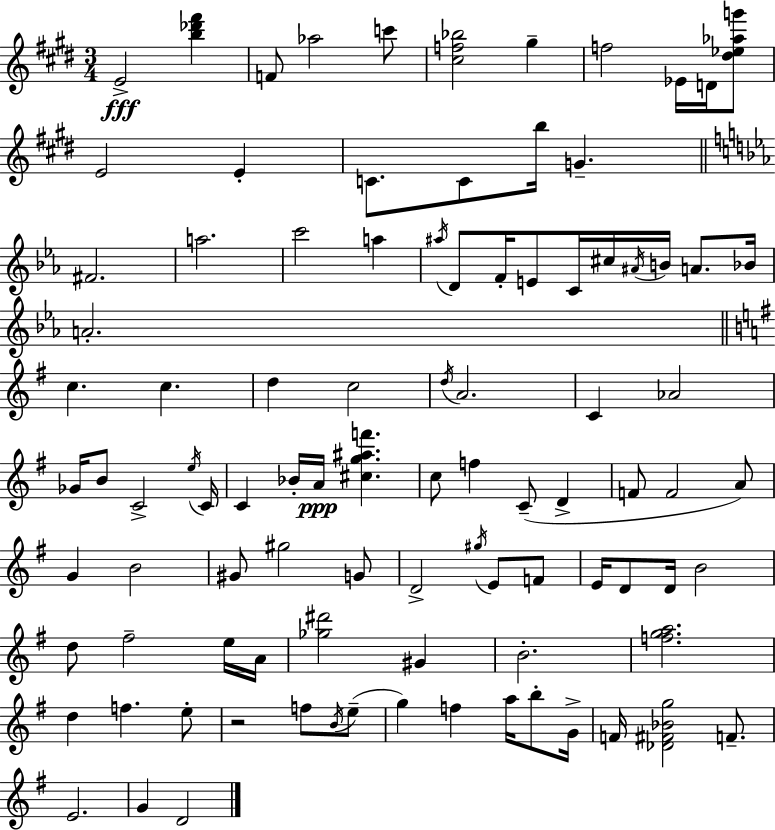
E4/h [B5,Db6,F#6]/q F4/e Ab5/h C6/e [C#5,F5,Bb5]/h G#5/q F5/h Eb4/s D4/s [D#5,Eb5,Ab5,G6]/e E4/h E4/q C4/e. C4/e B5/s G4/q. F#4/h. A5/h. C6/h A5/q {A#5/s} D4/e F4/s E4/e C4/s C#5/s {A#4/s} B4/s A4/e. Bb4/s A4/h. C5/q. C5/q. D5/q C5/h {D5/s} A4/h. C4/q Ab4/h Gb4/s B4/e C4/h {E5/s} C4/s C4/q Bb4/s A4/s [C#5,G5,A#5,F6]/q. C5/e F5/q C4/e D4/q F4/e F4/h A4/e G4/q B4/h G#4/e G#5/h G4/e D4/h {G#5/s} E4/e F4/e E4/s D4/e D4/s B4/h D5/e F#5/h E5/s A4/s [Gb5,D#6]/h G#4/q B4/h. [F5,G5,A5]/h. D5/q F5/q. E5/e R/h F5/e {B4/s} E5/e G5/q F5/q A5/s B5/e G4/s F4/s [Db4,F#4,Bb4,G5]/h F4/e. E4/h. G4/q D4/h